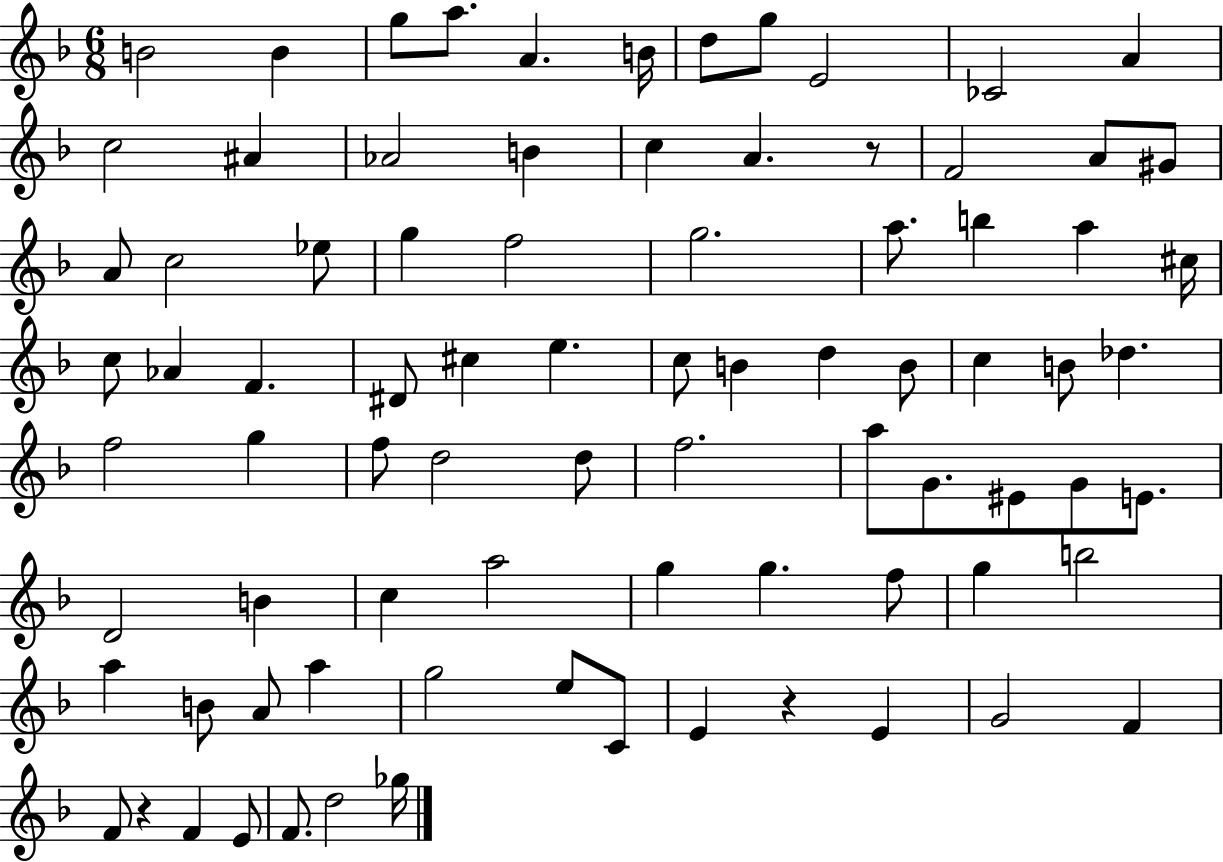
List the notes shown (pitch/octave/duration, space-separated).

B4/h B4/q G5/e A5/e. A4/q. B4/s D5/e G5/e E4/h Cb4/h A4/q C5/h A#4/q Ab4/h B4/q C5/q A4/q. R/e F4/h A4/e G#4/e A4/e C5/h Eb5/e G5/q F5/h G5/h. A5/e. B5/q A5/q C#5/s C5/e Ab4/q F4/q. D#4/e C#5/q E5/q. C5/e B4/q D5/q B4/e C5/q B4/e Db5/q. F5/h G5/q F5/e D5/h D5/e F5/h. A5/e G4/e. E#4/e G4/e E4/e. D4/h B4/q C5/q A5/h G5/q G5/q. F5/e G5/q B5/h A5/q B4/e A4/e A5/q G5/h E5/e C4/e E4/q R/q E4/q G4/h F4/q F4/e R/q F4/q E4/e F4/e. D5/h Gb5/s